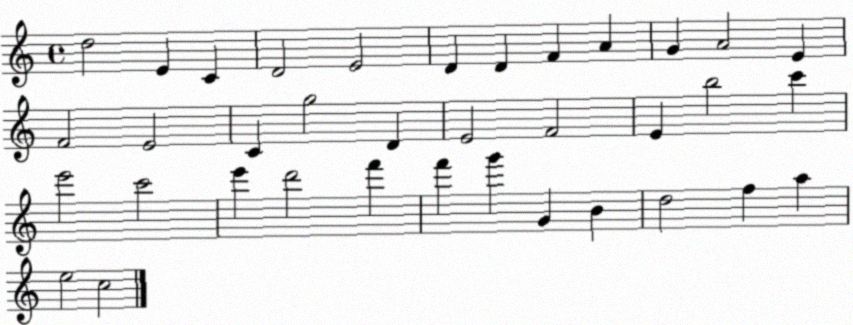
X:1
T:
M:C
L:1/8
K:C
d4 E2 C2 | D4 E4 | D2 D2 F2 A2 | G2 A4 E2 |
F4 E4 | C2 g4 D2 | E4 F4 | E2 b4 c'2 |
e'4 c'4 | e'2 d'4 f'2 | f'2 g'2 G2 B2 | d4 f2 a2 |
e4 c4 |]